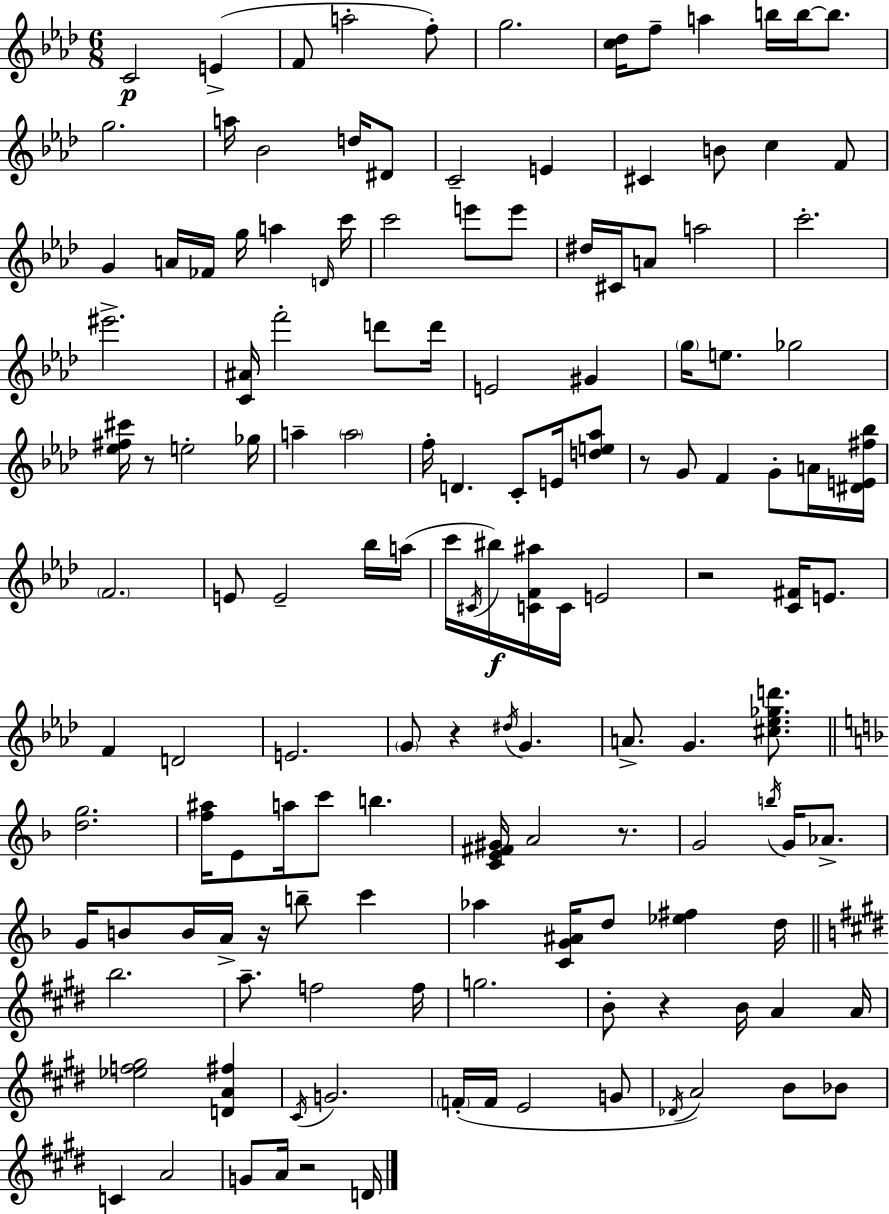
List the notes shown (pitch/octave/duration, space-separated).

C4/h E4/q F4/e A5/h F5/e G5/h. [C5,Db5]/s F5/e A5/q B5/s B5/s B5/e. G5/h. A5/s Bb4/h D5/s D#4/e C4/h E4/q C#4/q B4/e C5/q F4/e G4/q A4/s Fb4/s G5/s A5/q {D4/s} C6/s C6/h E6/e E6/e D#5/s C#4/s A4/e A5/h C6/h. E#6/h. [C4,A#4]/s F6/h D6/e D6/s E4/h G#4/q G5/s E5/e. Gb5/h [Eb5,F#5,C#6]/s R/e E5/h Gb5/s A5/q A5/h F5/s D4/q. C4/e E4/s [D5,E5,Ab5]/e R/e G4/e F4/q G4/e A4/s [D#4,E4,F#5,Bb5]/s F4/h. E4/e E4/h Bb5/s A5/s C6/s {C#4/s} B#5/s [C4,F4,A#5]/s C4/s E4/h R/h [C4,F#4]/s E4/e. F4/q D4/h E4/h. G4/e R/q {D#5/s} G4/q. A4/e. G4/q. [C#5,Eb5,Gb5,D6]/e. [D5,G5]/h. [F5,A#5]/s E4/e A5/s C6/e B5/q. [C4,E4,F#4,G#4]/s A4/h R/e. G4/h {B5/s} G4/s Ab4/e. G4/s B4/e B4/s A4/s R/s B5/e C6/q Ab5/q [C4,G4,A#4]/s D5/e [Eb5,F#5]/q D5/s B5/h. A5/e. F5/h F5/s G5/h. B4/e R/q B4/s A4/q A4/s [Eb5,F5,G#5]/h [D4,A4,F#5]/q {C#4/s} G4/h. F4/s F4/s E4/h G4/e {Db4/s} A4/h B4/e Bb4/e C4/q A4/h G4/e A4/s R/h D4/s